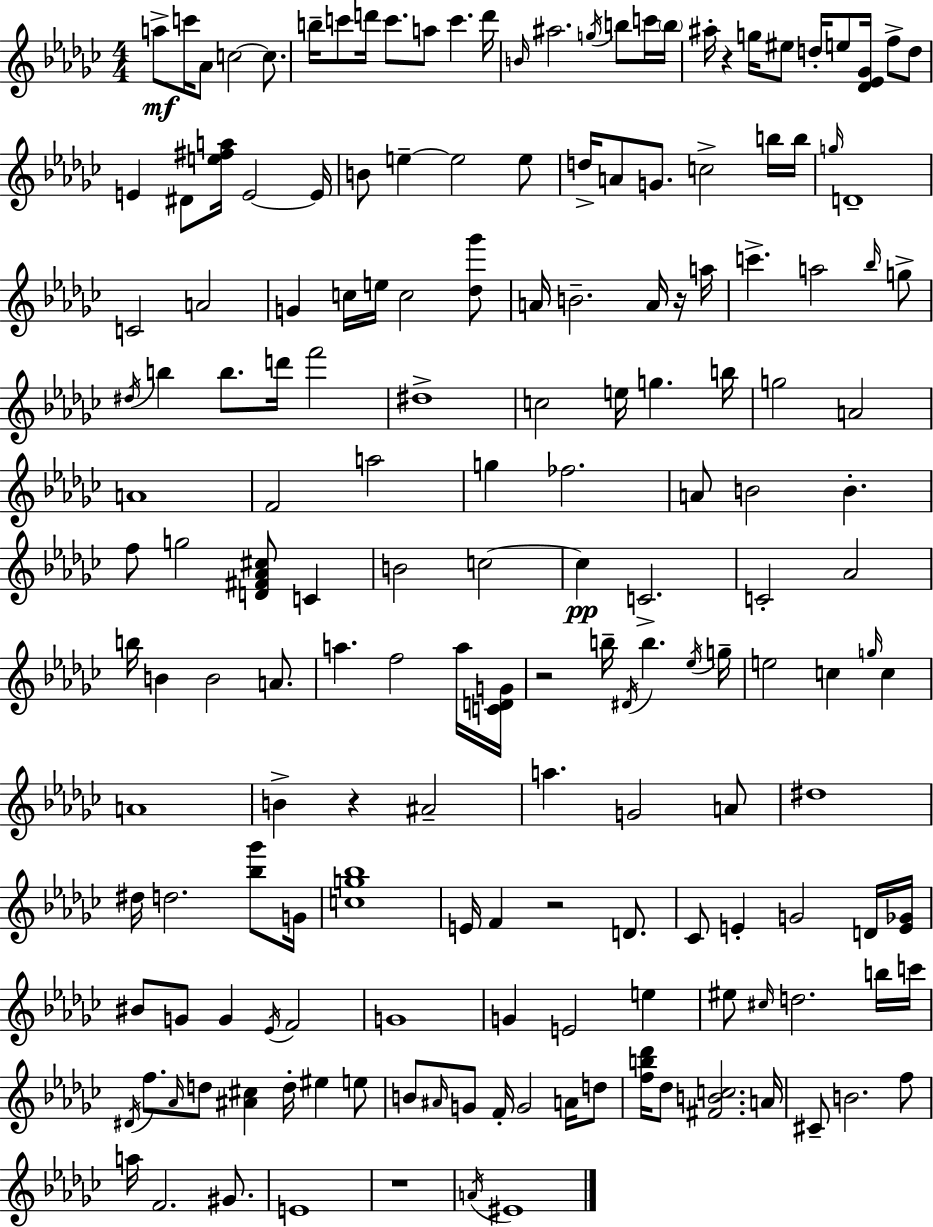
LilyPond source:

{
  \clef treble
  \numericTimeSignature
  \time 4/4
  \key ees \minor
  a''8->\mf c'''16 aes'8 c''2~ c''8. | b''16-- c'''8 d'''16 c'''8. a''8 c'''4. d'''16 | \grace { b'16 } ais''2. \acciaccatura { g''16 } b''8 c'''16 \parenthesize b''16 | ais''16-. r4 g''16 eis''8 d''16-. e''8 <des' ees' ges'>16 f''8-> d''8 | \break e'4 dis'8 <e'' fis'' a''>16 e'2~ e'16 | b'8 e''4--~ e''2 e''8 | d''16-> a'8 g'8. c''2-> b''16 b''16 | \grace { g''16 } d'1-- | \break c'2 a'2 | g'4 c''16 e''16 c''2 <des'' ges'''>8 | a'16 b'2.-- a'16 r16 a''16 | c'''4.-> a''2 \grace { bes''16 } g''8-> | \break \acciaccatura { dis''16 } b''4 b''8. d'''16 f'''2 | dis''1-> | c''2 e''16 g''4. b''16 | g''2 a'2 | \break a'1 | f'2 a''2 | g''4 fes''2. | a'8 b'2 b'4.-. | \break f''8 g''2 <d' fis' aes' cis''>8 c'4 | b'2 c''2~ | c''4\pp c'2.-> | c'2-. aes'2 | \break b''16 b'4 b'2 a'8. | a''4. f''2 a''16 <c' d' g'>16 | r2 b''16-- \acciaccatura { dis'16 } b''4. \acciaccatura { ees''16 } g''16-- | e''2 c''4 \grace { g''16 } c''4 | \break a'1 | b'4-> r4 ais'2-- | a''4. g'2 a'8 | dis''1 | \break dis''16 d''2. <bes'' ges'''>8 g'16 | <c'' g'' bes''>1 | e'16 f'4 r2 d'8. | ces'8 e'4-. g'2 d'16 <e' ges'>16 | \break bis'8 g'8 g'4 \acciaccatura { ees'16 } f'2 | g'1 | g'4 e'2 e''4 | eis''8 \grace { cis''16 } d''2. b''16 c'''16 | \break \acciaccatura { dis'16 } f''8. \grace { aes'16 } d''8 <ais' cis''>4 d''16-. eis''4 e''8 | b'8 \grace { ais'16 } g'8 f'16-. g'2 a'16 d''8 | <f'' b'' des'''>16 des''8 <fis' b' c''>2. a'16 | cis'8-- b'2. f''8 | \break a''16 f'2. gis'8. | e'1 | r1 | \acciaccatura { a'16 } eis'1 | \break \bar "|."
}